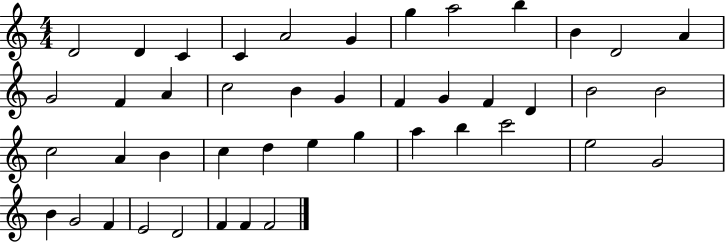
X:1
T:
M:4/4
L:1/8
K:C
D4 D2 C2 | C2 A4 G2 | g2 a4 b2 | B2 D4 A2 |
G4 F2 A2 | c4 B2 G2 | F2 G2 F2 D2 | B4 B4 |
c4 A2 B2 | c2 d2 e2 g2 | a2 b2 c'4 | e4 G4 |
B2 G4 F2 | E4 D4 | F2 F2 F4 |]